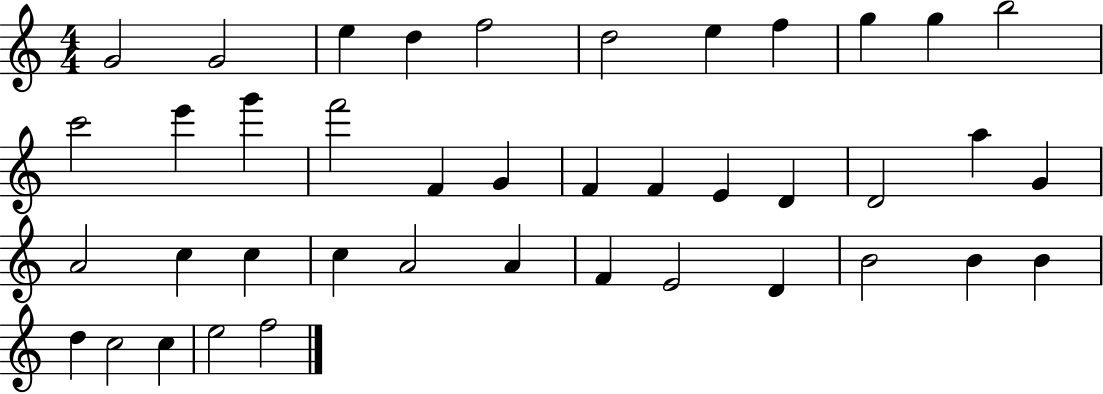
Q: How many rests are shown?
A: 0